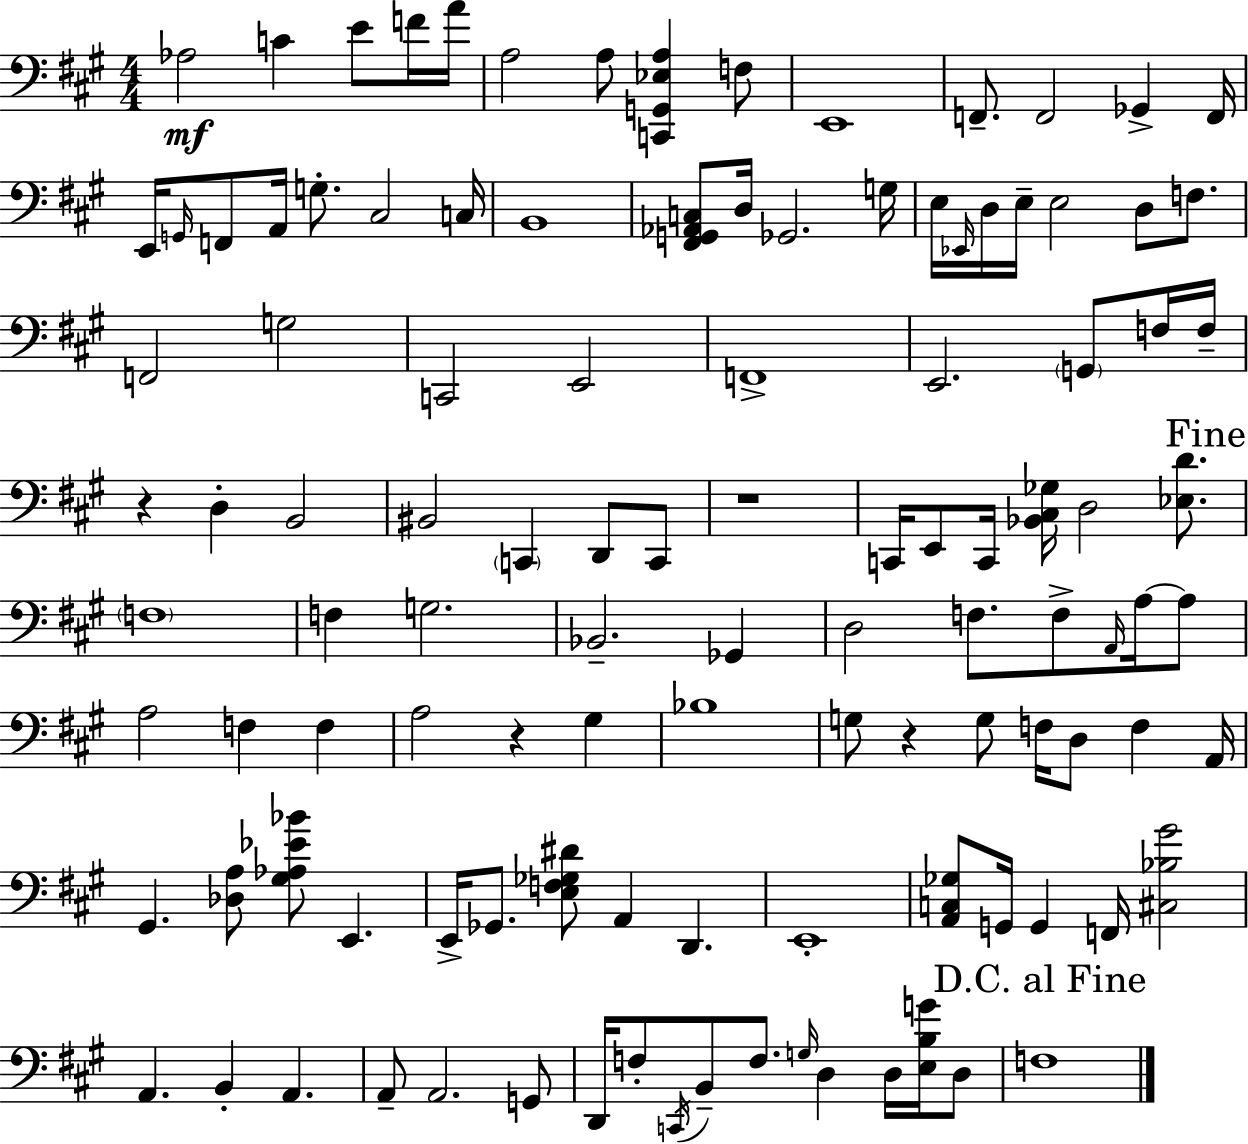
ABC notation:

X:1
T:
M:4/4
L:1/8
K:A clef=bass
!mf!_A,4 =C2 E =F/2 =A/2 | A,4 A, [=C,,=G,,_E,A,]2 =F, | E,,8 | !tenuto!=F,,3/2 =F,,4 !accent!_G,,2 =F,,/2 |
E,,/2 {=G,,/2} =F,, A,,/2 .=G,3/2 C,4 =C,/2 | B,,8 | [F,,=G,,_A,,=C,] D,/2 _G,,6 =G,/2 | E,/2 {_E,,/2} D,/2 !tenuto!=E,/2 =E,4 D, =F,3/2 |
=F,,4 =G,4 | =C,,4 E,,4 | !accent!=F,,8 | E,,6 =G,, =F,/2 !tenuto!=F,/2 |
z2 .D,2 B,,4 | ^B,,4 =C,,2 D,, =C,, | z8 | =C,,/2 E,, =C,,/2 [_B,,^C,_G,]/2 D,4 [_E,D]3/2 "^Fine"|
=F,8 | =F,2 =G,6 | !tenuto!_B,,6 _G,,2 | D,4 =F,3/2 !accent!=F, {A,,/2} A,/2- A, |
A,4 =F,2 =F,2 | A,4 z2 G,2 | _B,8 | =G, z2 =G, =F,/2 D, =F,2 A,,/2 |
G,,3 [_D,A,] [G,_A,_E_B] =E,,3 | !accent!E,,/2 _G,,3/2 [E,=F,_G,^D] A,,2 =D,,3 | .E,,8 | [A,,=C,_G,] =G,,/2 =G,,2 =F,,/2 [^C,_B,^G]4 |
A,,3 .B,,2 A,,3 | !tenuto!A,, A,,6 =G,, | D,,/2 .=F, {/=C,,/2} !tenuto!B,, =F,3/2 {=G,/2} D,2 D,/2 [E,B,=G]/2 D, | =F,8 "^D.C. al Fine"|]